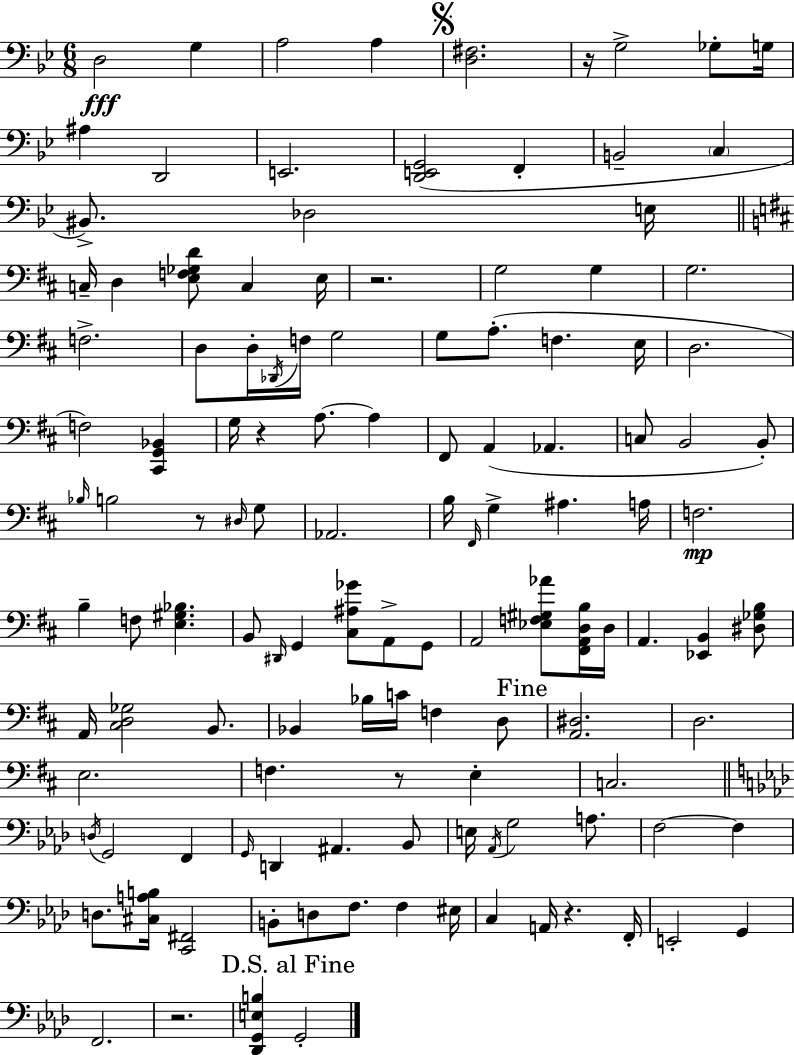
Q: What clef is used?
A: bass